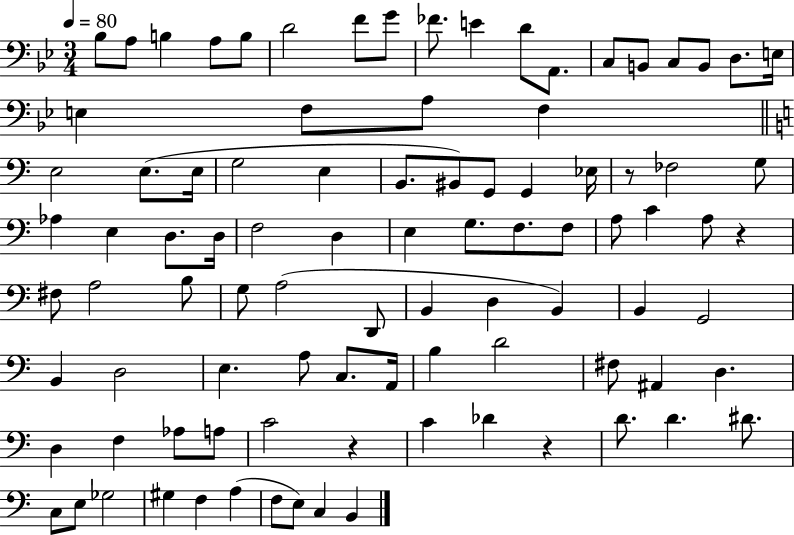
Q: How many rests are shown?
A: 4